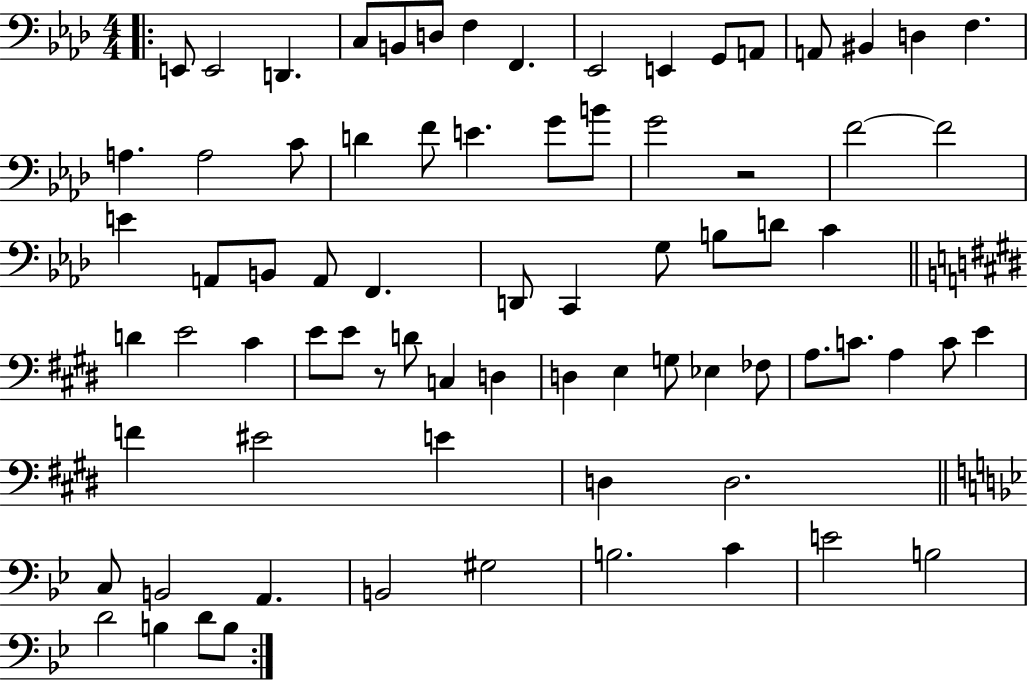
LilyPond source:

{
  \clef bass
  \numericTimeSignature
  \time 4/4
  \key aes \major
  \repeat volta 2 { \bar ".|:" e,8 e,2 d,4. | c8 b,8 d8 f4 f,4. | ees,2 e,4 g,8 a,8 | a,8 bis,4 d4 f4. | \break a4. a2 c'8 | d'4 f'8 e'4. g'8 b'8 | g'2 r2 | f'2~ f'2 | \break e'4 a,8 b,8 a,8 f,4. | d,8 c,4 g8 b8 d'8 c'4 | \bar "||" \break \key e \major d'4 e'2 cis'4 | e'8 e'8 r8 d'8 c4 d4 | d4 e4 g8 ees4 fes8 | a8. c'8. a4 c'8 e'4 | \break f'4 eis'2 e'4 | d4 d2. | \bar "||" \break \key bes \major c8 b,2 a,4. | b,2 gis2 | b2. c'4 | e'2 b2 | \break d'2 b4 d'8 b8 | }
}